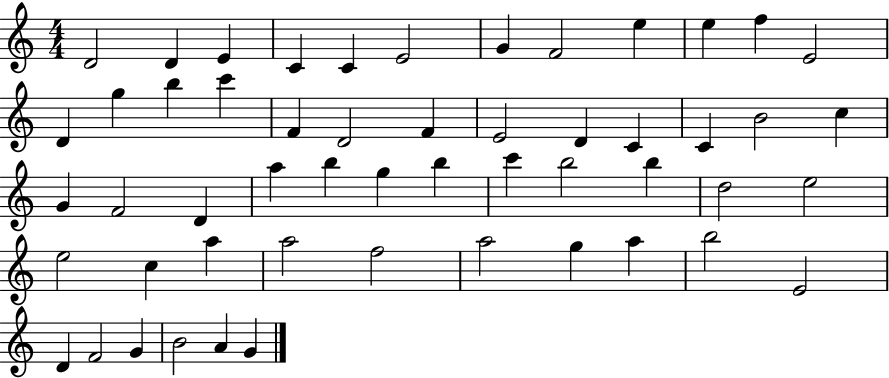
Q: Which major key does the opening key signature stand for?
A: C major